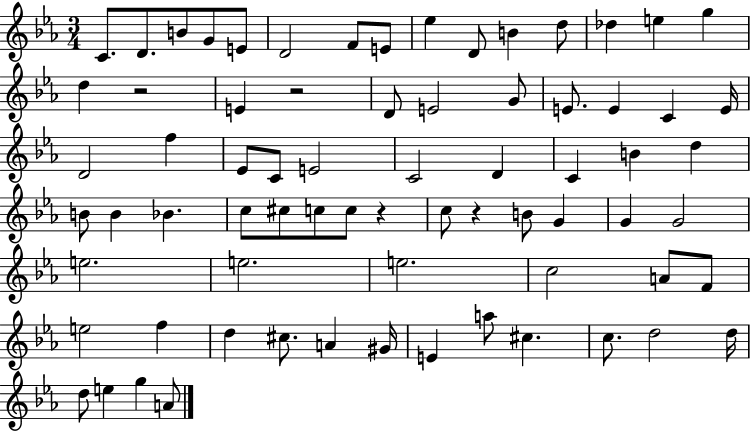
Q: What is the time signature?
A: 3/4